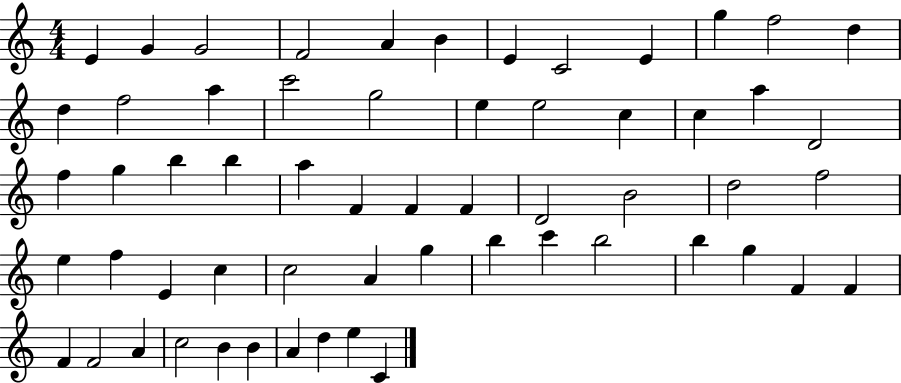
X:1
T:
M:4/4
L:1/8
K:C
E2 G2 G4 | F4 A2 B2 | E2 C4 E2 | g2 f4 d2 |
d2 f4 a2 | c'4 g4 | e2 e4 c2 | c2 a2 D4 |
f2 g2 b2 b2 | a2 F2 F2 F2 | D4 B4 | d4 f4 |
e2 f2 E2 c2 | c4 A2 g2 | b2 c'2 b4 | b2 g2 F2 F2 |
F2 F4 A2 | c4 B2 B2 | A2 d2 e2 C2 |]